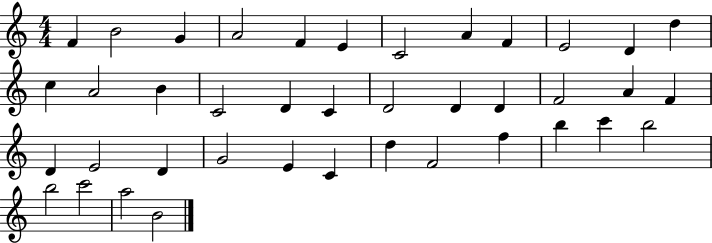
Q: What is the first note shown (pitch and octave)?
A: F4